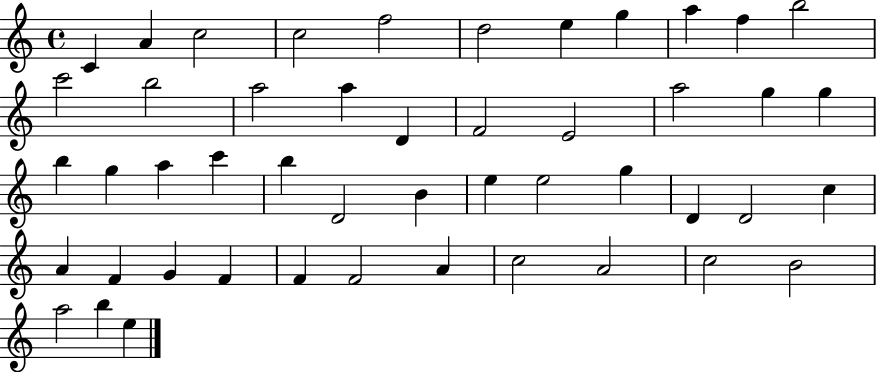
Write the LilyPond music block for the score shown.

{
  \clef treble
  \time 4/4
  \defaultTimeSignature
  \key c \major
  c'4 a'4 c''2 | c''2 f''2 | d''2 e''4 g''4 | a''4 f''4 b''2 | \break c'''2 b''2 | a''2 a''4 d'4 | f'2 e'2 | a''2 g''4 g''4 | \break b''4 g''4 a''4 c'''4 | b''4 d'2 b'4 | e''4 e''2 g''4 | d'4 d'2 c''4 | \break a'4 f'4 g'4 f'4 | f'4 f'2 a'4 | c''2 a'2 | c''2 b'2 | \break a''2 b''4 e''4 | \bar "|."
}